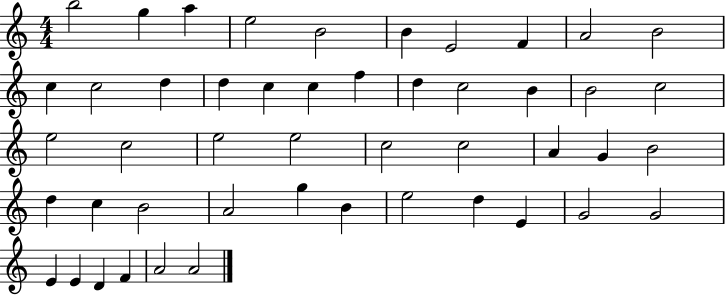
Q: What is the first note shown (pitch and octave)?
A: B5